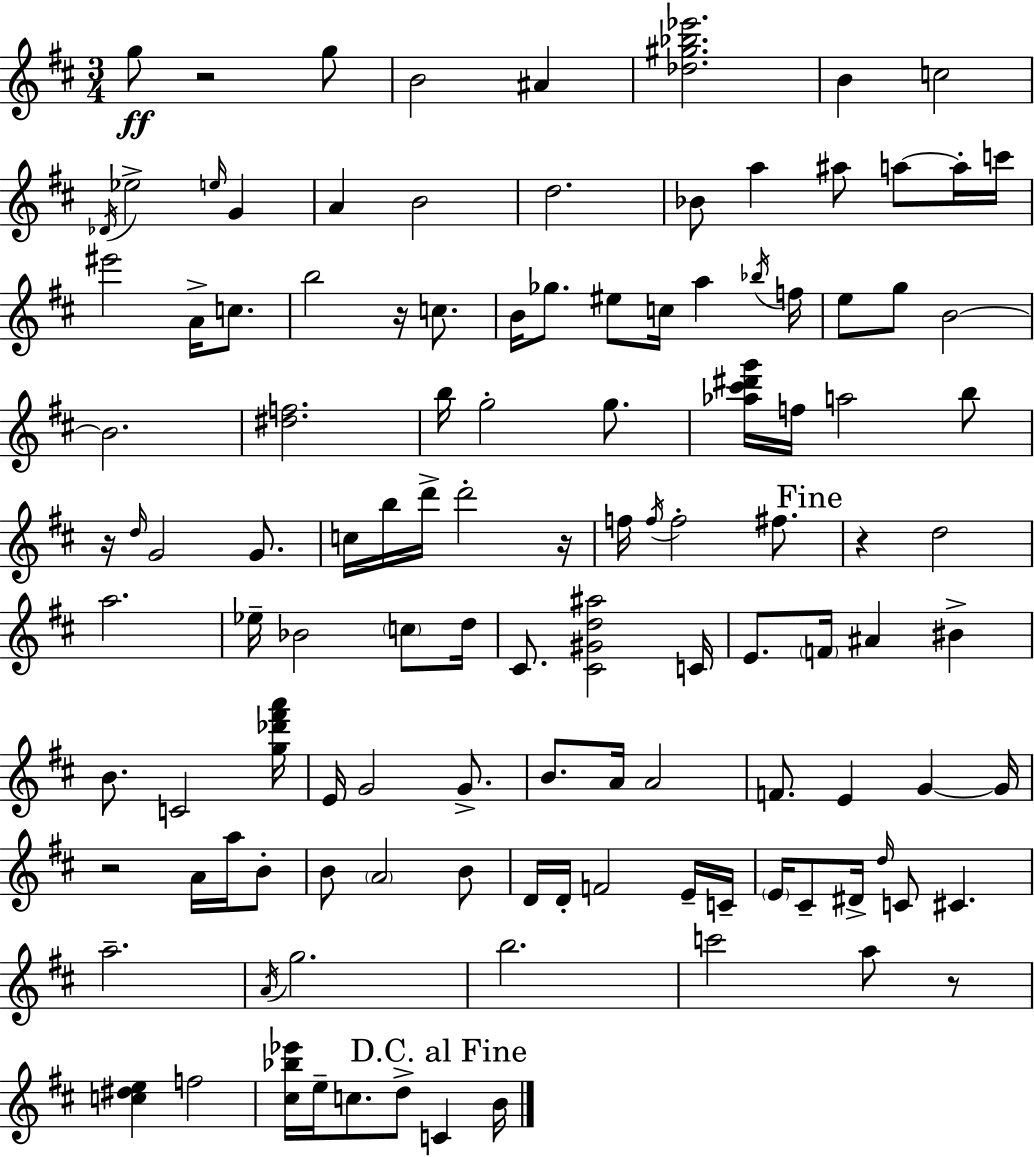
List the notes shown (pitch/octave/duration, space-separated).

G5/e R/h G5/e B4/h A#4/q [Db5,G#5,Bb5,Eb6]/h. B4/q C5/h {Db4/s} Eb5/h {E5/s} G4/q A4/q B4/h D5/h. Bb4/e A5/q A#5/e A5/e A5/s C6/s E#6/h A4/s C5/e. B5/h R/s C5/e. B4/s Gb5/e. E#5/e C5/s A5/q {Bb5/s} F5/s E5/e G5/e B4/h B4/h. [D#5,F5]/h. B5/s G5/h G5/e. [Ab5,C#6,D#6,G6]/s F5/s A5/h B5/e R/s {D5/s} G4/h G4/e. C5/s B5/s D6/s D6/h R/s F5/s {F5/s} F5/h F#5/e. R/q D5/h A5/h. Eb5/s Bb4/h C5/e D5/s C#4/e. [C#4,G#4,D5,A#5]/h C4/s E4/e. F4/s A#4/q B#4/q B4/e. C4/h [G5,Db6,F#6,A6]/s E4/s G4/h G4/e. B4/e. A4/s A4/h F4/e. E4/q G4/q G4/s R/h A4/s A5/s B4/e B4/e A4/h B4/e D4/s D4/s F4/h E4/s C4/s E4/s C#4/e D#4/s {D5/s} C4/e C#4/q. A5/h. {A4/s} G5/h. B5/h. C6/h A5/e R/e [C5,D#5,E5]/q F5/h [C#5,Bb5,Eb6]/s E5/s C5/e. D5/e C4/q B4/s